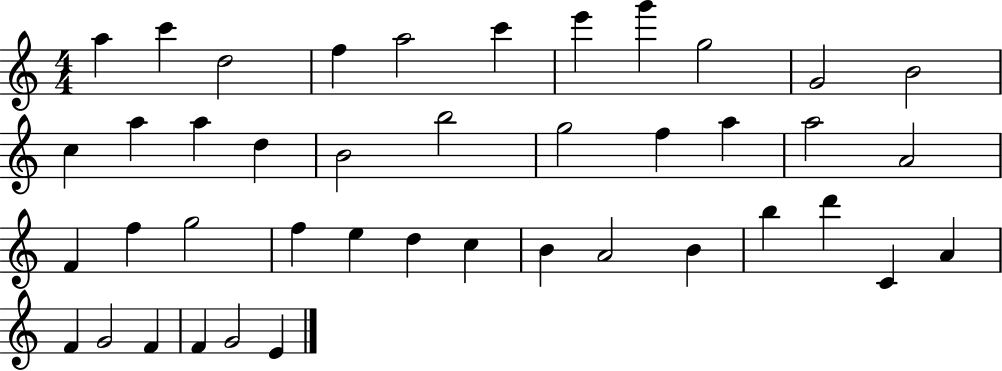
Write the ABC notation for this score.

X:1
T:
M:4/4
L:1/8
K:C
a2 c'2 d4 | f2 a4 c'2 | e'2 g'2 g4 | G4 B4 |
c2 a2 a2 d2 | B4 b4 | g4 f2 a2 | a4 A4 |
F2 f2 g4 | f2 e2 d2 c2 | B2 A4 B2 | b2 d'2 C2 A2 |
F2 G4 F2 | F2 G4 E2 |]